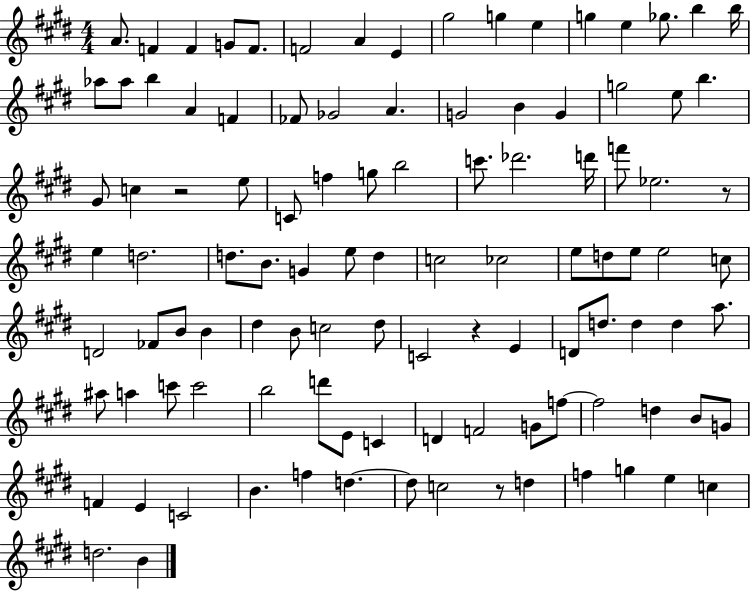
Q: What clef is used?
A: treble